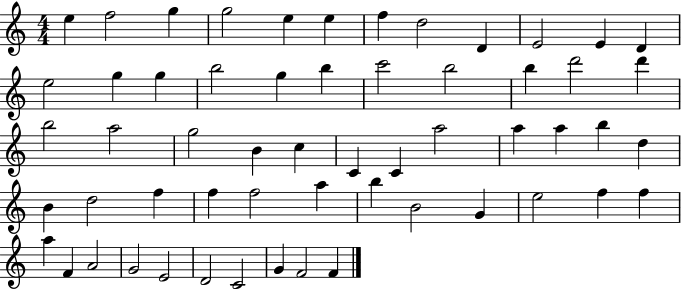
{
  \clef treble
  \numericTimeSignature
  \time 4/4
  \key c \major
  e''4 f''2 g''4 | g''2 e''4 e''4 | f''4 d''2 d'4 | e'2 e'4 d'4 | \break e''2 g''4 g''4 | b''2 g''4 b''4 | c'''2 b''2 | b''4 d'''2 d'''4 | \break b''2 a''2 | g''2 b'4 c''4 | c'4 c'4 a''2 | a''4 a''4 b''4 d''4 | \break b'4 d''2 f''4 | f''4 f''2 a''4 | b''4 b'2 g'4 | e''2 f''4 f''4 | \break a''4 f'4 a'2 | g'2 e'2 | d'2 c'2 | g'4 f'2 f'4 | \break \bar "|."
}